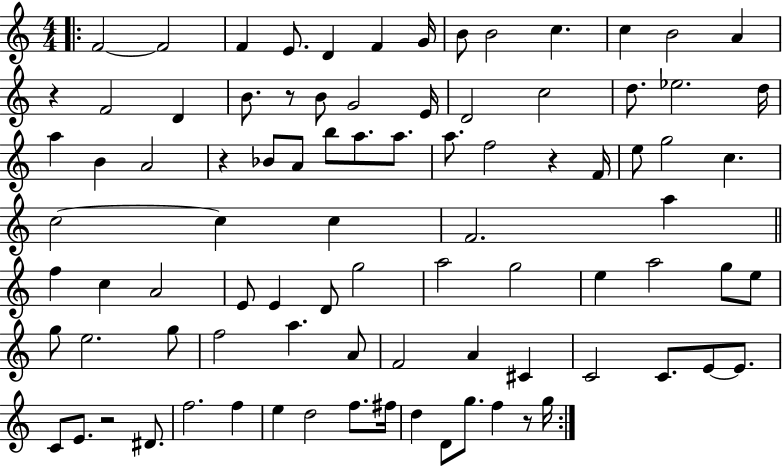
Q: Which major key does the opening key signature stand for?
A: C major